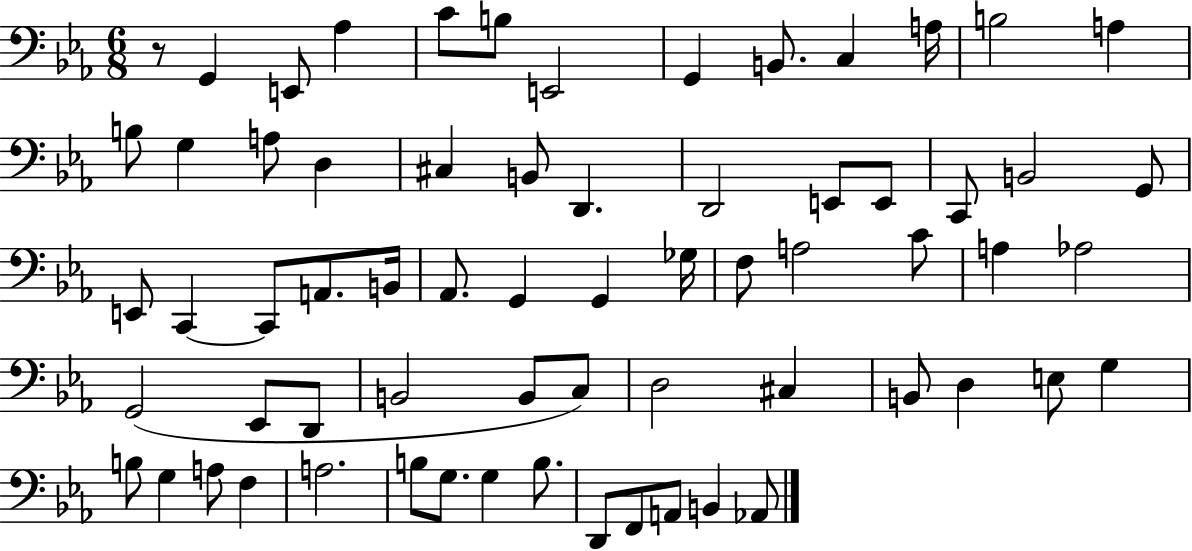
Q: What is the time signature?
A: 6/8